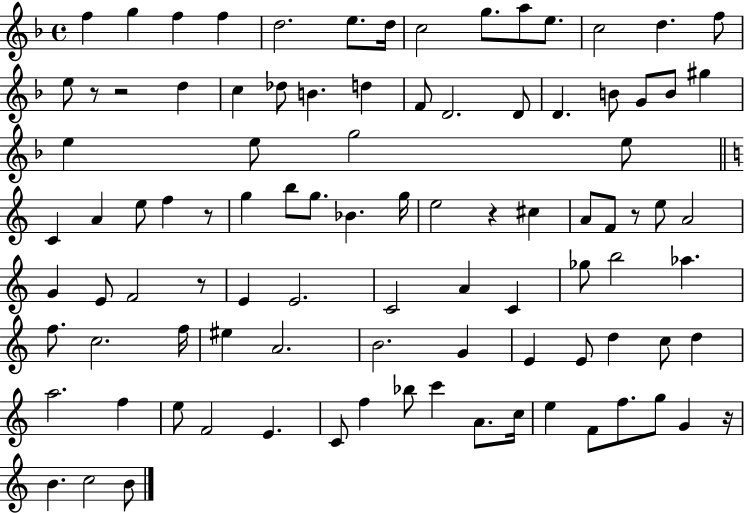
X:1
T:
M:C
L:1/8
K:F
f2 g2 f2 f2 | d6 e3/2 d/2 | c4 g3/2 a e3/2 | c4 d3 f |
e z z4 d2 | c2 _d =B3 =d2 | F D6 D | D3 =B G =B ^g2 |
e2 e g4 e ||
K:C
C2 A2 e f2 z | g2 b g3/2 _B3 g/2 | e4 z2 ^c2 | A F z e A4 |
G2 E F4 z | E2 E6 | C4 A2 C2 | _g b4 _a3 |
f3/2 c6 f/2 | ^e2 A6 | B6 G2 | E2 E d2 c d2 |
a6 f2 | e F4 E3 | C f2 _b c'2 A3/2 c/2 | e2 F f3/2 g G2 z/2 |
B3 c4 B |]